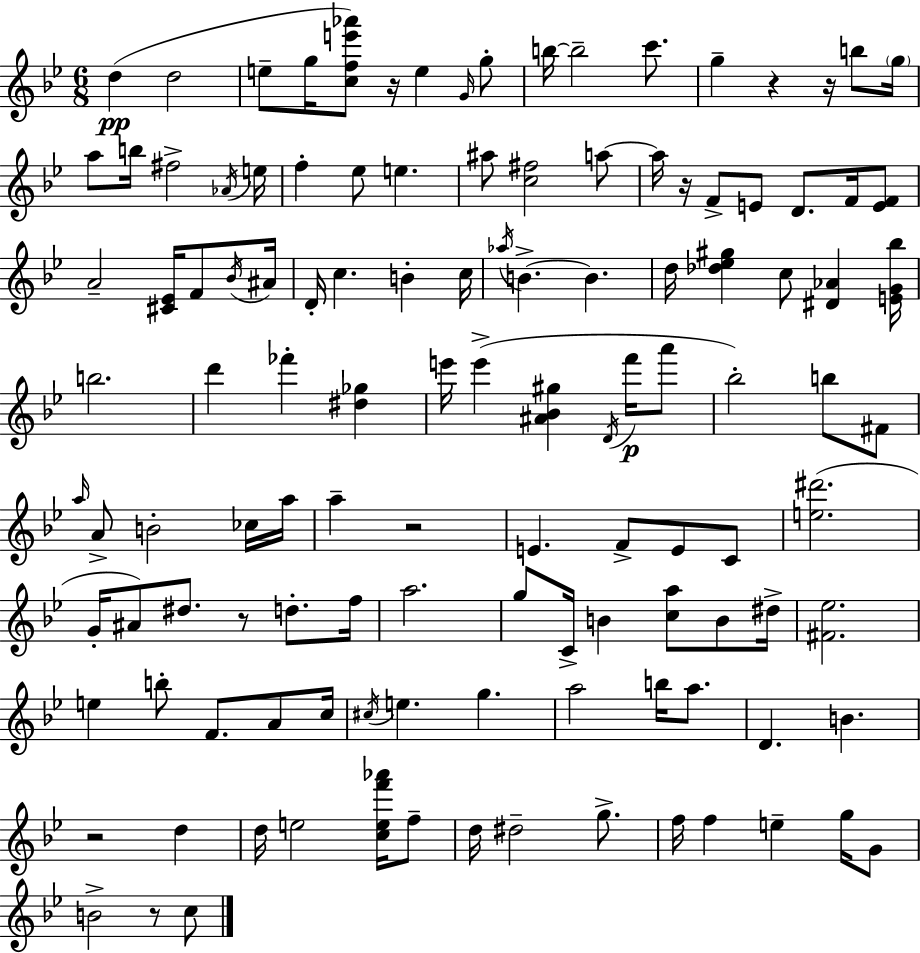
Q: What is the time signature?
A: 6/8